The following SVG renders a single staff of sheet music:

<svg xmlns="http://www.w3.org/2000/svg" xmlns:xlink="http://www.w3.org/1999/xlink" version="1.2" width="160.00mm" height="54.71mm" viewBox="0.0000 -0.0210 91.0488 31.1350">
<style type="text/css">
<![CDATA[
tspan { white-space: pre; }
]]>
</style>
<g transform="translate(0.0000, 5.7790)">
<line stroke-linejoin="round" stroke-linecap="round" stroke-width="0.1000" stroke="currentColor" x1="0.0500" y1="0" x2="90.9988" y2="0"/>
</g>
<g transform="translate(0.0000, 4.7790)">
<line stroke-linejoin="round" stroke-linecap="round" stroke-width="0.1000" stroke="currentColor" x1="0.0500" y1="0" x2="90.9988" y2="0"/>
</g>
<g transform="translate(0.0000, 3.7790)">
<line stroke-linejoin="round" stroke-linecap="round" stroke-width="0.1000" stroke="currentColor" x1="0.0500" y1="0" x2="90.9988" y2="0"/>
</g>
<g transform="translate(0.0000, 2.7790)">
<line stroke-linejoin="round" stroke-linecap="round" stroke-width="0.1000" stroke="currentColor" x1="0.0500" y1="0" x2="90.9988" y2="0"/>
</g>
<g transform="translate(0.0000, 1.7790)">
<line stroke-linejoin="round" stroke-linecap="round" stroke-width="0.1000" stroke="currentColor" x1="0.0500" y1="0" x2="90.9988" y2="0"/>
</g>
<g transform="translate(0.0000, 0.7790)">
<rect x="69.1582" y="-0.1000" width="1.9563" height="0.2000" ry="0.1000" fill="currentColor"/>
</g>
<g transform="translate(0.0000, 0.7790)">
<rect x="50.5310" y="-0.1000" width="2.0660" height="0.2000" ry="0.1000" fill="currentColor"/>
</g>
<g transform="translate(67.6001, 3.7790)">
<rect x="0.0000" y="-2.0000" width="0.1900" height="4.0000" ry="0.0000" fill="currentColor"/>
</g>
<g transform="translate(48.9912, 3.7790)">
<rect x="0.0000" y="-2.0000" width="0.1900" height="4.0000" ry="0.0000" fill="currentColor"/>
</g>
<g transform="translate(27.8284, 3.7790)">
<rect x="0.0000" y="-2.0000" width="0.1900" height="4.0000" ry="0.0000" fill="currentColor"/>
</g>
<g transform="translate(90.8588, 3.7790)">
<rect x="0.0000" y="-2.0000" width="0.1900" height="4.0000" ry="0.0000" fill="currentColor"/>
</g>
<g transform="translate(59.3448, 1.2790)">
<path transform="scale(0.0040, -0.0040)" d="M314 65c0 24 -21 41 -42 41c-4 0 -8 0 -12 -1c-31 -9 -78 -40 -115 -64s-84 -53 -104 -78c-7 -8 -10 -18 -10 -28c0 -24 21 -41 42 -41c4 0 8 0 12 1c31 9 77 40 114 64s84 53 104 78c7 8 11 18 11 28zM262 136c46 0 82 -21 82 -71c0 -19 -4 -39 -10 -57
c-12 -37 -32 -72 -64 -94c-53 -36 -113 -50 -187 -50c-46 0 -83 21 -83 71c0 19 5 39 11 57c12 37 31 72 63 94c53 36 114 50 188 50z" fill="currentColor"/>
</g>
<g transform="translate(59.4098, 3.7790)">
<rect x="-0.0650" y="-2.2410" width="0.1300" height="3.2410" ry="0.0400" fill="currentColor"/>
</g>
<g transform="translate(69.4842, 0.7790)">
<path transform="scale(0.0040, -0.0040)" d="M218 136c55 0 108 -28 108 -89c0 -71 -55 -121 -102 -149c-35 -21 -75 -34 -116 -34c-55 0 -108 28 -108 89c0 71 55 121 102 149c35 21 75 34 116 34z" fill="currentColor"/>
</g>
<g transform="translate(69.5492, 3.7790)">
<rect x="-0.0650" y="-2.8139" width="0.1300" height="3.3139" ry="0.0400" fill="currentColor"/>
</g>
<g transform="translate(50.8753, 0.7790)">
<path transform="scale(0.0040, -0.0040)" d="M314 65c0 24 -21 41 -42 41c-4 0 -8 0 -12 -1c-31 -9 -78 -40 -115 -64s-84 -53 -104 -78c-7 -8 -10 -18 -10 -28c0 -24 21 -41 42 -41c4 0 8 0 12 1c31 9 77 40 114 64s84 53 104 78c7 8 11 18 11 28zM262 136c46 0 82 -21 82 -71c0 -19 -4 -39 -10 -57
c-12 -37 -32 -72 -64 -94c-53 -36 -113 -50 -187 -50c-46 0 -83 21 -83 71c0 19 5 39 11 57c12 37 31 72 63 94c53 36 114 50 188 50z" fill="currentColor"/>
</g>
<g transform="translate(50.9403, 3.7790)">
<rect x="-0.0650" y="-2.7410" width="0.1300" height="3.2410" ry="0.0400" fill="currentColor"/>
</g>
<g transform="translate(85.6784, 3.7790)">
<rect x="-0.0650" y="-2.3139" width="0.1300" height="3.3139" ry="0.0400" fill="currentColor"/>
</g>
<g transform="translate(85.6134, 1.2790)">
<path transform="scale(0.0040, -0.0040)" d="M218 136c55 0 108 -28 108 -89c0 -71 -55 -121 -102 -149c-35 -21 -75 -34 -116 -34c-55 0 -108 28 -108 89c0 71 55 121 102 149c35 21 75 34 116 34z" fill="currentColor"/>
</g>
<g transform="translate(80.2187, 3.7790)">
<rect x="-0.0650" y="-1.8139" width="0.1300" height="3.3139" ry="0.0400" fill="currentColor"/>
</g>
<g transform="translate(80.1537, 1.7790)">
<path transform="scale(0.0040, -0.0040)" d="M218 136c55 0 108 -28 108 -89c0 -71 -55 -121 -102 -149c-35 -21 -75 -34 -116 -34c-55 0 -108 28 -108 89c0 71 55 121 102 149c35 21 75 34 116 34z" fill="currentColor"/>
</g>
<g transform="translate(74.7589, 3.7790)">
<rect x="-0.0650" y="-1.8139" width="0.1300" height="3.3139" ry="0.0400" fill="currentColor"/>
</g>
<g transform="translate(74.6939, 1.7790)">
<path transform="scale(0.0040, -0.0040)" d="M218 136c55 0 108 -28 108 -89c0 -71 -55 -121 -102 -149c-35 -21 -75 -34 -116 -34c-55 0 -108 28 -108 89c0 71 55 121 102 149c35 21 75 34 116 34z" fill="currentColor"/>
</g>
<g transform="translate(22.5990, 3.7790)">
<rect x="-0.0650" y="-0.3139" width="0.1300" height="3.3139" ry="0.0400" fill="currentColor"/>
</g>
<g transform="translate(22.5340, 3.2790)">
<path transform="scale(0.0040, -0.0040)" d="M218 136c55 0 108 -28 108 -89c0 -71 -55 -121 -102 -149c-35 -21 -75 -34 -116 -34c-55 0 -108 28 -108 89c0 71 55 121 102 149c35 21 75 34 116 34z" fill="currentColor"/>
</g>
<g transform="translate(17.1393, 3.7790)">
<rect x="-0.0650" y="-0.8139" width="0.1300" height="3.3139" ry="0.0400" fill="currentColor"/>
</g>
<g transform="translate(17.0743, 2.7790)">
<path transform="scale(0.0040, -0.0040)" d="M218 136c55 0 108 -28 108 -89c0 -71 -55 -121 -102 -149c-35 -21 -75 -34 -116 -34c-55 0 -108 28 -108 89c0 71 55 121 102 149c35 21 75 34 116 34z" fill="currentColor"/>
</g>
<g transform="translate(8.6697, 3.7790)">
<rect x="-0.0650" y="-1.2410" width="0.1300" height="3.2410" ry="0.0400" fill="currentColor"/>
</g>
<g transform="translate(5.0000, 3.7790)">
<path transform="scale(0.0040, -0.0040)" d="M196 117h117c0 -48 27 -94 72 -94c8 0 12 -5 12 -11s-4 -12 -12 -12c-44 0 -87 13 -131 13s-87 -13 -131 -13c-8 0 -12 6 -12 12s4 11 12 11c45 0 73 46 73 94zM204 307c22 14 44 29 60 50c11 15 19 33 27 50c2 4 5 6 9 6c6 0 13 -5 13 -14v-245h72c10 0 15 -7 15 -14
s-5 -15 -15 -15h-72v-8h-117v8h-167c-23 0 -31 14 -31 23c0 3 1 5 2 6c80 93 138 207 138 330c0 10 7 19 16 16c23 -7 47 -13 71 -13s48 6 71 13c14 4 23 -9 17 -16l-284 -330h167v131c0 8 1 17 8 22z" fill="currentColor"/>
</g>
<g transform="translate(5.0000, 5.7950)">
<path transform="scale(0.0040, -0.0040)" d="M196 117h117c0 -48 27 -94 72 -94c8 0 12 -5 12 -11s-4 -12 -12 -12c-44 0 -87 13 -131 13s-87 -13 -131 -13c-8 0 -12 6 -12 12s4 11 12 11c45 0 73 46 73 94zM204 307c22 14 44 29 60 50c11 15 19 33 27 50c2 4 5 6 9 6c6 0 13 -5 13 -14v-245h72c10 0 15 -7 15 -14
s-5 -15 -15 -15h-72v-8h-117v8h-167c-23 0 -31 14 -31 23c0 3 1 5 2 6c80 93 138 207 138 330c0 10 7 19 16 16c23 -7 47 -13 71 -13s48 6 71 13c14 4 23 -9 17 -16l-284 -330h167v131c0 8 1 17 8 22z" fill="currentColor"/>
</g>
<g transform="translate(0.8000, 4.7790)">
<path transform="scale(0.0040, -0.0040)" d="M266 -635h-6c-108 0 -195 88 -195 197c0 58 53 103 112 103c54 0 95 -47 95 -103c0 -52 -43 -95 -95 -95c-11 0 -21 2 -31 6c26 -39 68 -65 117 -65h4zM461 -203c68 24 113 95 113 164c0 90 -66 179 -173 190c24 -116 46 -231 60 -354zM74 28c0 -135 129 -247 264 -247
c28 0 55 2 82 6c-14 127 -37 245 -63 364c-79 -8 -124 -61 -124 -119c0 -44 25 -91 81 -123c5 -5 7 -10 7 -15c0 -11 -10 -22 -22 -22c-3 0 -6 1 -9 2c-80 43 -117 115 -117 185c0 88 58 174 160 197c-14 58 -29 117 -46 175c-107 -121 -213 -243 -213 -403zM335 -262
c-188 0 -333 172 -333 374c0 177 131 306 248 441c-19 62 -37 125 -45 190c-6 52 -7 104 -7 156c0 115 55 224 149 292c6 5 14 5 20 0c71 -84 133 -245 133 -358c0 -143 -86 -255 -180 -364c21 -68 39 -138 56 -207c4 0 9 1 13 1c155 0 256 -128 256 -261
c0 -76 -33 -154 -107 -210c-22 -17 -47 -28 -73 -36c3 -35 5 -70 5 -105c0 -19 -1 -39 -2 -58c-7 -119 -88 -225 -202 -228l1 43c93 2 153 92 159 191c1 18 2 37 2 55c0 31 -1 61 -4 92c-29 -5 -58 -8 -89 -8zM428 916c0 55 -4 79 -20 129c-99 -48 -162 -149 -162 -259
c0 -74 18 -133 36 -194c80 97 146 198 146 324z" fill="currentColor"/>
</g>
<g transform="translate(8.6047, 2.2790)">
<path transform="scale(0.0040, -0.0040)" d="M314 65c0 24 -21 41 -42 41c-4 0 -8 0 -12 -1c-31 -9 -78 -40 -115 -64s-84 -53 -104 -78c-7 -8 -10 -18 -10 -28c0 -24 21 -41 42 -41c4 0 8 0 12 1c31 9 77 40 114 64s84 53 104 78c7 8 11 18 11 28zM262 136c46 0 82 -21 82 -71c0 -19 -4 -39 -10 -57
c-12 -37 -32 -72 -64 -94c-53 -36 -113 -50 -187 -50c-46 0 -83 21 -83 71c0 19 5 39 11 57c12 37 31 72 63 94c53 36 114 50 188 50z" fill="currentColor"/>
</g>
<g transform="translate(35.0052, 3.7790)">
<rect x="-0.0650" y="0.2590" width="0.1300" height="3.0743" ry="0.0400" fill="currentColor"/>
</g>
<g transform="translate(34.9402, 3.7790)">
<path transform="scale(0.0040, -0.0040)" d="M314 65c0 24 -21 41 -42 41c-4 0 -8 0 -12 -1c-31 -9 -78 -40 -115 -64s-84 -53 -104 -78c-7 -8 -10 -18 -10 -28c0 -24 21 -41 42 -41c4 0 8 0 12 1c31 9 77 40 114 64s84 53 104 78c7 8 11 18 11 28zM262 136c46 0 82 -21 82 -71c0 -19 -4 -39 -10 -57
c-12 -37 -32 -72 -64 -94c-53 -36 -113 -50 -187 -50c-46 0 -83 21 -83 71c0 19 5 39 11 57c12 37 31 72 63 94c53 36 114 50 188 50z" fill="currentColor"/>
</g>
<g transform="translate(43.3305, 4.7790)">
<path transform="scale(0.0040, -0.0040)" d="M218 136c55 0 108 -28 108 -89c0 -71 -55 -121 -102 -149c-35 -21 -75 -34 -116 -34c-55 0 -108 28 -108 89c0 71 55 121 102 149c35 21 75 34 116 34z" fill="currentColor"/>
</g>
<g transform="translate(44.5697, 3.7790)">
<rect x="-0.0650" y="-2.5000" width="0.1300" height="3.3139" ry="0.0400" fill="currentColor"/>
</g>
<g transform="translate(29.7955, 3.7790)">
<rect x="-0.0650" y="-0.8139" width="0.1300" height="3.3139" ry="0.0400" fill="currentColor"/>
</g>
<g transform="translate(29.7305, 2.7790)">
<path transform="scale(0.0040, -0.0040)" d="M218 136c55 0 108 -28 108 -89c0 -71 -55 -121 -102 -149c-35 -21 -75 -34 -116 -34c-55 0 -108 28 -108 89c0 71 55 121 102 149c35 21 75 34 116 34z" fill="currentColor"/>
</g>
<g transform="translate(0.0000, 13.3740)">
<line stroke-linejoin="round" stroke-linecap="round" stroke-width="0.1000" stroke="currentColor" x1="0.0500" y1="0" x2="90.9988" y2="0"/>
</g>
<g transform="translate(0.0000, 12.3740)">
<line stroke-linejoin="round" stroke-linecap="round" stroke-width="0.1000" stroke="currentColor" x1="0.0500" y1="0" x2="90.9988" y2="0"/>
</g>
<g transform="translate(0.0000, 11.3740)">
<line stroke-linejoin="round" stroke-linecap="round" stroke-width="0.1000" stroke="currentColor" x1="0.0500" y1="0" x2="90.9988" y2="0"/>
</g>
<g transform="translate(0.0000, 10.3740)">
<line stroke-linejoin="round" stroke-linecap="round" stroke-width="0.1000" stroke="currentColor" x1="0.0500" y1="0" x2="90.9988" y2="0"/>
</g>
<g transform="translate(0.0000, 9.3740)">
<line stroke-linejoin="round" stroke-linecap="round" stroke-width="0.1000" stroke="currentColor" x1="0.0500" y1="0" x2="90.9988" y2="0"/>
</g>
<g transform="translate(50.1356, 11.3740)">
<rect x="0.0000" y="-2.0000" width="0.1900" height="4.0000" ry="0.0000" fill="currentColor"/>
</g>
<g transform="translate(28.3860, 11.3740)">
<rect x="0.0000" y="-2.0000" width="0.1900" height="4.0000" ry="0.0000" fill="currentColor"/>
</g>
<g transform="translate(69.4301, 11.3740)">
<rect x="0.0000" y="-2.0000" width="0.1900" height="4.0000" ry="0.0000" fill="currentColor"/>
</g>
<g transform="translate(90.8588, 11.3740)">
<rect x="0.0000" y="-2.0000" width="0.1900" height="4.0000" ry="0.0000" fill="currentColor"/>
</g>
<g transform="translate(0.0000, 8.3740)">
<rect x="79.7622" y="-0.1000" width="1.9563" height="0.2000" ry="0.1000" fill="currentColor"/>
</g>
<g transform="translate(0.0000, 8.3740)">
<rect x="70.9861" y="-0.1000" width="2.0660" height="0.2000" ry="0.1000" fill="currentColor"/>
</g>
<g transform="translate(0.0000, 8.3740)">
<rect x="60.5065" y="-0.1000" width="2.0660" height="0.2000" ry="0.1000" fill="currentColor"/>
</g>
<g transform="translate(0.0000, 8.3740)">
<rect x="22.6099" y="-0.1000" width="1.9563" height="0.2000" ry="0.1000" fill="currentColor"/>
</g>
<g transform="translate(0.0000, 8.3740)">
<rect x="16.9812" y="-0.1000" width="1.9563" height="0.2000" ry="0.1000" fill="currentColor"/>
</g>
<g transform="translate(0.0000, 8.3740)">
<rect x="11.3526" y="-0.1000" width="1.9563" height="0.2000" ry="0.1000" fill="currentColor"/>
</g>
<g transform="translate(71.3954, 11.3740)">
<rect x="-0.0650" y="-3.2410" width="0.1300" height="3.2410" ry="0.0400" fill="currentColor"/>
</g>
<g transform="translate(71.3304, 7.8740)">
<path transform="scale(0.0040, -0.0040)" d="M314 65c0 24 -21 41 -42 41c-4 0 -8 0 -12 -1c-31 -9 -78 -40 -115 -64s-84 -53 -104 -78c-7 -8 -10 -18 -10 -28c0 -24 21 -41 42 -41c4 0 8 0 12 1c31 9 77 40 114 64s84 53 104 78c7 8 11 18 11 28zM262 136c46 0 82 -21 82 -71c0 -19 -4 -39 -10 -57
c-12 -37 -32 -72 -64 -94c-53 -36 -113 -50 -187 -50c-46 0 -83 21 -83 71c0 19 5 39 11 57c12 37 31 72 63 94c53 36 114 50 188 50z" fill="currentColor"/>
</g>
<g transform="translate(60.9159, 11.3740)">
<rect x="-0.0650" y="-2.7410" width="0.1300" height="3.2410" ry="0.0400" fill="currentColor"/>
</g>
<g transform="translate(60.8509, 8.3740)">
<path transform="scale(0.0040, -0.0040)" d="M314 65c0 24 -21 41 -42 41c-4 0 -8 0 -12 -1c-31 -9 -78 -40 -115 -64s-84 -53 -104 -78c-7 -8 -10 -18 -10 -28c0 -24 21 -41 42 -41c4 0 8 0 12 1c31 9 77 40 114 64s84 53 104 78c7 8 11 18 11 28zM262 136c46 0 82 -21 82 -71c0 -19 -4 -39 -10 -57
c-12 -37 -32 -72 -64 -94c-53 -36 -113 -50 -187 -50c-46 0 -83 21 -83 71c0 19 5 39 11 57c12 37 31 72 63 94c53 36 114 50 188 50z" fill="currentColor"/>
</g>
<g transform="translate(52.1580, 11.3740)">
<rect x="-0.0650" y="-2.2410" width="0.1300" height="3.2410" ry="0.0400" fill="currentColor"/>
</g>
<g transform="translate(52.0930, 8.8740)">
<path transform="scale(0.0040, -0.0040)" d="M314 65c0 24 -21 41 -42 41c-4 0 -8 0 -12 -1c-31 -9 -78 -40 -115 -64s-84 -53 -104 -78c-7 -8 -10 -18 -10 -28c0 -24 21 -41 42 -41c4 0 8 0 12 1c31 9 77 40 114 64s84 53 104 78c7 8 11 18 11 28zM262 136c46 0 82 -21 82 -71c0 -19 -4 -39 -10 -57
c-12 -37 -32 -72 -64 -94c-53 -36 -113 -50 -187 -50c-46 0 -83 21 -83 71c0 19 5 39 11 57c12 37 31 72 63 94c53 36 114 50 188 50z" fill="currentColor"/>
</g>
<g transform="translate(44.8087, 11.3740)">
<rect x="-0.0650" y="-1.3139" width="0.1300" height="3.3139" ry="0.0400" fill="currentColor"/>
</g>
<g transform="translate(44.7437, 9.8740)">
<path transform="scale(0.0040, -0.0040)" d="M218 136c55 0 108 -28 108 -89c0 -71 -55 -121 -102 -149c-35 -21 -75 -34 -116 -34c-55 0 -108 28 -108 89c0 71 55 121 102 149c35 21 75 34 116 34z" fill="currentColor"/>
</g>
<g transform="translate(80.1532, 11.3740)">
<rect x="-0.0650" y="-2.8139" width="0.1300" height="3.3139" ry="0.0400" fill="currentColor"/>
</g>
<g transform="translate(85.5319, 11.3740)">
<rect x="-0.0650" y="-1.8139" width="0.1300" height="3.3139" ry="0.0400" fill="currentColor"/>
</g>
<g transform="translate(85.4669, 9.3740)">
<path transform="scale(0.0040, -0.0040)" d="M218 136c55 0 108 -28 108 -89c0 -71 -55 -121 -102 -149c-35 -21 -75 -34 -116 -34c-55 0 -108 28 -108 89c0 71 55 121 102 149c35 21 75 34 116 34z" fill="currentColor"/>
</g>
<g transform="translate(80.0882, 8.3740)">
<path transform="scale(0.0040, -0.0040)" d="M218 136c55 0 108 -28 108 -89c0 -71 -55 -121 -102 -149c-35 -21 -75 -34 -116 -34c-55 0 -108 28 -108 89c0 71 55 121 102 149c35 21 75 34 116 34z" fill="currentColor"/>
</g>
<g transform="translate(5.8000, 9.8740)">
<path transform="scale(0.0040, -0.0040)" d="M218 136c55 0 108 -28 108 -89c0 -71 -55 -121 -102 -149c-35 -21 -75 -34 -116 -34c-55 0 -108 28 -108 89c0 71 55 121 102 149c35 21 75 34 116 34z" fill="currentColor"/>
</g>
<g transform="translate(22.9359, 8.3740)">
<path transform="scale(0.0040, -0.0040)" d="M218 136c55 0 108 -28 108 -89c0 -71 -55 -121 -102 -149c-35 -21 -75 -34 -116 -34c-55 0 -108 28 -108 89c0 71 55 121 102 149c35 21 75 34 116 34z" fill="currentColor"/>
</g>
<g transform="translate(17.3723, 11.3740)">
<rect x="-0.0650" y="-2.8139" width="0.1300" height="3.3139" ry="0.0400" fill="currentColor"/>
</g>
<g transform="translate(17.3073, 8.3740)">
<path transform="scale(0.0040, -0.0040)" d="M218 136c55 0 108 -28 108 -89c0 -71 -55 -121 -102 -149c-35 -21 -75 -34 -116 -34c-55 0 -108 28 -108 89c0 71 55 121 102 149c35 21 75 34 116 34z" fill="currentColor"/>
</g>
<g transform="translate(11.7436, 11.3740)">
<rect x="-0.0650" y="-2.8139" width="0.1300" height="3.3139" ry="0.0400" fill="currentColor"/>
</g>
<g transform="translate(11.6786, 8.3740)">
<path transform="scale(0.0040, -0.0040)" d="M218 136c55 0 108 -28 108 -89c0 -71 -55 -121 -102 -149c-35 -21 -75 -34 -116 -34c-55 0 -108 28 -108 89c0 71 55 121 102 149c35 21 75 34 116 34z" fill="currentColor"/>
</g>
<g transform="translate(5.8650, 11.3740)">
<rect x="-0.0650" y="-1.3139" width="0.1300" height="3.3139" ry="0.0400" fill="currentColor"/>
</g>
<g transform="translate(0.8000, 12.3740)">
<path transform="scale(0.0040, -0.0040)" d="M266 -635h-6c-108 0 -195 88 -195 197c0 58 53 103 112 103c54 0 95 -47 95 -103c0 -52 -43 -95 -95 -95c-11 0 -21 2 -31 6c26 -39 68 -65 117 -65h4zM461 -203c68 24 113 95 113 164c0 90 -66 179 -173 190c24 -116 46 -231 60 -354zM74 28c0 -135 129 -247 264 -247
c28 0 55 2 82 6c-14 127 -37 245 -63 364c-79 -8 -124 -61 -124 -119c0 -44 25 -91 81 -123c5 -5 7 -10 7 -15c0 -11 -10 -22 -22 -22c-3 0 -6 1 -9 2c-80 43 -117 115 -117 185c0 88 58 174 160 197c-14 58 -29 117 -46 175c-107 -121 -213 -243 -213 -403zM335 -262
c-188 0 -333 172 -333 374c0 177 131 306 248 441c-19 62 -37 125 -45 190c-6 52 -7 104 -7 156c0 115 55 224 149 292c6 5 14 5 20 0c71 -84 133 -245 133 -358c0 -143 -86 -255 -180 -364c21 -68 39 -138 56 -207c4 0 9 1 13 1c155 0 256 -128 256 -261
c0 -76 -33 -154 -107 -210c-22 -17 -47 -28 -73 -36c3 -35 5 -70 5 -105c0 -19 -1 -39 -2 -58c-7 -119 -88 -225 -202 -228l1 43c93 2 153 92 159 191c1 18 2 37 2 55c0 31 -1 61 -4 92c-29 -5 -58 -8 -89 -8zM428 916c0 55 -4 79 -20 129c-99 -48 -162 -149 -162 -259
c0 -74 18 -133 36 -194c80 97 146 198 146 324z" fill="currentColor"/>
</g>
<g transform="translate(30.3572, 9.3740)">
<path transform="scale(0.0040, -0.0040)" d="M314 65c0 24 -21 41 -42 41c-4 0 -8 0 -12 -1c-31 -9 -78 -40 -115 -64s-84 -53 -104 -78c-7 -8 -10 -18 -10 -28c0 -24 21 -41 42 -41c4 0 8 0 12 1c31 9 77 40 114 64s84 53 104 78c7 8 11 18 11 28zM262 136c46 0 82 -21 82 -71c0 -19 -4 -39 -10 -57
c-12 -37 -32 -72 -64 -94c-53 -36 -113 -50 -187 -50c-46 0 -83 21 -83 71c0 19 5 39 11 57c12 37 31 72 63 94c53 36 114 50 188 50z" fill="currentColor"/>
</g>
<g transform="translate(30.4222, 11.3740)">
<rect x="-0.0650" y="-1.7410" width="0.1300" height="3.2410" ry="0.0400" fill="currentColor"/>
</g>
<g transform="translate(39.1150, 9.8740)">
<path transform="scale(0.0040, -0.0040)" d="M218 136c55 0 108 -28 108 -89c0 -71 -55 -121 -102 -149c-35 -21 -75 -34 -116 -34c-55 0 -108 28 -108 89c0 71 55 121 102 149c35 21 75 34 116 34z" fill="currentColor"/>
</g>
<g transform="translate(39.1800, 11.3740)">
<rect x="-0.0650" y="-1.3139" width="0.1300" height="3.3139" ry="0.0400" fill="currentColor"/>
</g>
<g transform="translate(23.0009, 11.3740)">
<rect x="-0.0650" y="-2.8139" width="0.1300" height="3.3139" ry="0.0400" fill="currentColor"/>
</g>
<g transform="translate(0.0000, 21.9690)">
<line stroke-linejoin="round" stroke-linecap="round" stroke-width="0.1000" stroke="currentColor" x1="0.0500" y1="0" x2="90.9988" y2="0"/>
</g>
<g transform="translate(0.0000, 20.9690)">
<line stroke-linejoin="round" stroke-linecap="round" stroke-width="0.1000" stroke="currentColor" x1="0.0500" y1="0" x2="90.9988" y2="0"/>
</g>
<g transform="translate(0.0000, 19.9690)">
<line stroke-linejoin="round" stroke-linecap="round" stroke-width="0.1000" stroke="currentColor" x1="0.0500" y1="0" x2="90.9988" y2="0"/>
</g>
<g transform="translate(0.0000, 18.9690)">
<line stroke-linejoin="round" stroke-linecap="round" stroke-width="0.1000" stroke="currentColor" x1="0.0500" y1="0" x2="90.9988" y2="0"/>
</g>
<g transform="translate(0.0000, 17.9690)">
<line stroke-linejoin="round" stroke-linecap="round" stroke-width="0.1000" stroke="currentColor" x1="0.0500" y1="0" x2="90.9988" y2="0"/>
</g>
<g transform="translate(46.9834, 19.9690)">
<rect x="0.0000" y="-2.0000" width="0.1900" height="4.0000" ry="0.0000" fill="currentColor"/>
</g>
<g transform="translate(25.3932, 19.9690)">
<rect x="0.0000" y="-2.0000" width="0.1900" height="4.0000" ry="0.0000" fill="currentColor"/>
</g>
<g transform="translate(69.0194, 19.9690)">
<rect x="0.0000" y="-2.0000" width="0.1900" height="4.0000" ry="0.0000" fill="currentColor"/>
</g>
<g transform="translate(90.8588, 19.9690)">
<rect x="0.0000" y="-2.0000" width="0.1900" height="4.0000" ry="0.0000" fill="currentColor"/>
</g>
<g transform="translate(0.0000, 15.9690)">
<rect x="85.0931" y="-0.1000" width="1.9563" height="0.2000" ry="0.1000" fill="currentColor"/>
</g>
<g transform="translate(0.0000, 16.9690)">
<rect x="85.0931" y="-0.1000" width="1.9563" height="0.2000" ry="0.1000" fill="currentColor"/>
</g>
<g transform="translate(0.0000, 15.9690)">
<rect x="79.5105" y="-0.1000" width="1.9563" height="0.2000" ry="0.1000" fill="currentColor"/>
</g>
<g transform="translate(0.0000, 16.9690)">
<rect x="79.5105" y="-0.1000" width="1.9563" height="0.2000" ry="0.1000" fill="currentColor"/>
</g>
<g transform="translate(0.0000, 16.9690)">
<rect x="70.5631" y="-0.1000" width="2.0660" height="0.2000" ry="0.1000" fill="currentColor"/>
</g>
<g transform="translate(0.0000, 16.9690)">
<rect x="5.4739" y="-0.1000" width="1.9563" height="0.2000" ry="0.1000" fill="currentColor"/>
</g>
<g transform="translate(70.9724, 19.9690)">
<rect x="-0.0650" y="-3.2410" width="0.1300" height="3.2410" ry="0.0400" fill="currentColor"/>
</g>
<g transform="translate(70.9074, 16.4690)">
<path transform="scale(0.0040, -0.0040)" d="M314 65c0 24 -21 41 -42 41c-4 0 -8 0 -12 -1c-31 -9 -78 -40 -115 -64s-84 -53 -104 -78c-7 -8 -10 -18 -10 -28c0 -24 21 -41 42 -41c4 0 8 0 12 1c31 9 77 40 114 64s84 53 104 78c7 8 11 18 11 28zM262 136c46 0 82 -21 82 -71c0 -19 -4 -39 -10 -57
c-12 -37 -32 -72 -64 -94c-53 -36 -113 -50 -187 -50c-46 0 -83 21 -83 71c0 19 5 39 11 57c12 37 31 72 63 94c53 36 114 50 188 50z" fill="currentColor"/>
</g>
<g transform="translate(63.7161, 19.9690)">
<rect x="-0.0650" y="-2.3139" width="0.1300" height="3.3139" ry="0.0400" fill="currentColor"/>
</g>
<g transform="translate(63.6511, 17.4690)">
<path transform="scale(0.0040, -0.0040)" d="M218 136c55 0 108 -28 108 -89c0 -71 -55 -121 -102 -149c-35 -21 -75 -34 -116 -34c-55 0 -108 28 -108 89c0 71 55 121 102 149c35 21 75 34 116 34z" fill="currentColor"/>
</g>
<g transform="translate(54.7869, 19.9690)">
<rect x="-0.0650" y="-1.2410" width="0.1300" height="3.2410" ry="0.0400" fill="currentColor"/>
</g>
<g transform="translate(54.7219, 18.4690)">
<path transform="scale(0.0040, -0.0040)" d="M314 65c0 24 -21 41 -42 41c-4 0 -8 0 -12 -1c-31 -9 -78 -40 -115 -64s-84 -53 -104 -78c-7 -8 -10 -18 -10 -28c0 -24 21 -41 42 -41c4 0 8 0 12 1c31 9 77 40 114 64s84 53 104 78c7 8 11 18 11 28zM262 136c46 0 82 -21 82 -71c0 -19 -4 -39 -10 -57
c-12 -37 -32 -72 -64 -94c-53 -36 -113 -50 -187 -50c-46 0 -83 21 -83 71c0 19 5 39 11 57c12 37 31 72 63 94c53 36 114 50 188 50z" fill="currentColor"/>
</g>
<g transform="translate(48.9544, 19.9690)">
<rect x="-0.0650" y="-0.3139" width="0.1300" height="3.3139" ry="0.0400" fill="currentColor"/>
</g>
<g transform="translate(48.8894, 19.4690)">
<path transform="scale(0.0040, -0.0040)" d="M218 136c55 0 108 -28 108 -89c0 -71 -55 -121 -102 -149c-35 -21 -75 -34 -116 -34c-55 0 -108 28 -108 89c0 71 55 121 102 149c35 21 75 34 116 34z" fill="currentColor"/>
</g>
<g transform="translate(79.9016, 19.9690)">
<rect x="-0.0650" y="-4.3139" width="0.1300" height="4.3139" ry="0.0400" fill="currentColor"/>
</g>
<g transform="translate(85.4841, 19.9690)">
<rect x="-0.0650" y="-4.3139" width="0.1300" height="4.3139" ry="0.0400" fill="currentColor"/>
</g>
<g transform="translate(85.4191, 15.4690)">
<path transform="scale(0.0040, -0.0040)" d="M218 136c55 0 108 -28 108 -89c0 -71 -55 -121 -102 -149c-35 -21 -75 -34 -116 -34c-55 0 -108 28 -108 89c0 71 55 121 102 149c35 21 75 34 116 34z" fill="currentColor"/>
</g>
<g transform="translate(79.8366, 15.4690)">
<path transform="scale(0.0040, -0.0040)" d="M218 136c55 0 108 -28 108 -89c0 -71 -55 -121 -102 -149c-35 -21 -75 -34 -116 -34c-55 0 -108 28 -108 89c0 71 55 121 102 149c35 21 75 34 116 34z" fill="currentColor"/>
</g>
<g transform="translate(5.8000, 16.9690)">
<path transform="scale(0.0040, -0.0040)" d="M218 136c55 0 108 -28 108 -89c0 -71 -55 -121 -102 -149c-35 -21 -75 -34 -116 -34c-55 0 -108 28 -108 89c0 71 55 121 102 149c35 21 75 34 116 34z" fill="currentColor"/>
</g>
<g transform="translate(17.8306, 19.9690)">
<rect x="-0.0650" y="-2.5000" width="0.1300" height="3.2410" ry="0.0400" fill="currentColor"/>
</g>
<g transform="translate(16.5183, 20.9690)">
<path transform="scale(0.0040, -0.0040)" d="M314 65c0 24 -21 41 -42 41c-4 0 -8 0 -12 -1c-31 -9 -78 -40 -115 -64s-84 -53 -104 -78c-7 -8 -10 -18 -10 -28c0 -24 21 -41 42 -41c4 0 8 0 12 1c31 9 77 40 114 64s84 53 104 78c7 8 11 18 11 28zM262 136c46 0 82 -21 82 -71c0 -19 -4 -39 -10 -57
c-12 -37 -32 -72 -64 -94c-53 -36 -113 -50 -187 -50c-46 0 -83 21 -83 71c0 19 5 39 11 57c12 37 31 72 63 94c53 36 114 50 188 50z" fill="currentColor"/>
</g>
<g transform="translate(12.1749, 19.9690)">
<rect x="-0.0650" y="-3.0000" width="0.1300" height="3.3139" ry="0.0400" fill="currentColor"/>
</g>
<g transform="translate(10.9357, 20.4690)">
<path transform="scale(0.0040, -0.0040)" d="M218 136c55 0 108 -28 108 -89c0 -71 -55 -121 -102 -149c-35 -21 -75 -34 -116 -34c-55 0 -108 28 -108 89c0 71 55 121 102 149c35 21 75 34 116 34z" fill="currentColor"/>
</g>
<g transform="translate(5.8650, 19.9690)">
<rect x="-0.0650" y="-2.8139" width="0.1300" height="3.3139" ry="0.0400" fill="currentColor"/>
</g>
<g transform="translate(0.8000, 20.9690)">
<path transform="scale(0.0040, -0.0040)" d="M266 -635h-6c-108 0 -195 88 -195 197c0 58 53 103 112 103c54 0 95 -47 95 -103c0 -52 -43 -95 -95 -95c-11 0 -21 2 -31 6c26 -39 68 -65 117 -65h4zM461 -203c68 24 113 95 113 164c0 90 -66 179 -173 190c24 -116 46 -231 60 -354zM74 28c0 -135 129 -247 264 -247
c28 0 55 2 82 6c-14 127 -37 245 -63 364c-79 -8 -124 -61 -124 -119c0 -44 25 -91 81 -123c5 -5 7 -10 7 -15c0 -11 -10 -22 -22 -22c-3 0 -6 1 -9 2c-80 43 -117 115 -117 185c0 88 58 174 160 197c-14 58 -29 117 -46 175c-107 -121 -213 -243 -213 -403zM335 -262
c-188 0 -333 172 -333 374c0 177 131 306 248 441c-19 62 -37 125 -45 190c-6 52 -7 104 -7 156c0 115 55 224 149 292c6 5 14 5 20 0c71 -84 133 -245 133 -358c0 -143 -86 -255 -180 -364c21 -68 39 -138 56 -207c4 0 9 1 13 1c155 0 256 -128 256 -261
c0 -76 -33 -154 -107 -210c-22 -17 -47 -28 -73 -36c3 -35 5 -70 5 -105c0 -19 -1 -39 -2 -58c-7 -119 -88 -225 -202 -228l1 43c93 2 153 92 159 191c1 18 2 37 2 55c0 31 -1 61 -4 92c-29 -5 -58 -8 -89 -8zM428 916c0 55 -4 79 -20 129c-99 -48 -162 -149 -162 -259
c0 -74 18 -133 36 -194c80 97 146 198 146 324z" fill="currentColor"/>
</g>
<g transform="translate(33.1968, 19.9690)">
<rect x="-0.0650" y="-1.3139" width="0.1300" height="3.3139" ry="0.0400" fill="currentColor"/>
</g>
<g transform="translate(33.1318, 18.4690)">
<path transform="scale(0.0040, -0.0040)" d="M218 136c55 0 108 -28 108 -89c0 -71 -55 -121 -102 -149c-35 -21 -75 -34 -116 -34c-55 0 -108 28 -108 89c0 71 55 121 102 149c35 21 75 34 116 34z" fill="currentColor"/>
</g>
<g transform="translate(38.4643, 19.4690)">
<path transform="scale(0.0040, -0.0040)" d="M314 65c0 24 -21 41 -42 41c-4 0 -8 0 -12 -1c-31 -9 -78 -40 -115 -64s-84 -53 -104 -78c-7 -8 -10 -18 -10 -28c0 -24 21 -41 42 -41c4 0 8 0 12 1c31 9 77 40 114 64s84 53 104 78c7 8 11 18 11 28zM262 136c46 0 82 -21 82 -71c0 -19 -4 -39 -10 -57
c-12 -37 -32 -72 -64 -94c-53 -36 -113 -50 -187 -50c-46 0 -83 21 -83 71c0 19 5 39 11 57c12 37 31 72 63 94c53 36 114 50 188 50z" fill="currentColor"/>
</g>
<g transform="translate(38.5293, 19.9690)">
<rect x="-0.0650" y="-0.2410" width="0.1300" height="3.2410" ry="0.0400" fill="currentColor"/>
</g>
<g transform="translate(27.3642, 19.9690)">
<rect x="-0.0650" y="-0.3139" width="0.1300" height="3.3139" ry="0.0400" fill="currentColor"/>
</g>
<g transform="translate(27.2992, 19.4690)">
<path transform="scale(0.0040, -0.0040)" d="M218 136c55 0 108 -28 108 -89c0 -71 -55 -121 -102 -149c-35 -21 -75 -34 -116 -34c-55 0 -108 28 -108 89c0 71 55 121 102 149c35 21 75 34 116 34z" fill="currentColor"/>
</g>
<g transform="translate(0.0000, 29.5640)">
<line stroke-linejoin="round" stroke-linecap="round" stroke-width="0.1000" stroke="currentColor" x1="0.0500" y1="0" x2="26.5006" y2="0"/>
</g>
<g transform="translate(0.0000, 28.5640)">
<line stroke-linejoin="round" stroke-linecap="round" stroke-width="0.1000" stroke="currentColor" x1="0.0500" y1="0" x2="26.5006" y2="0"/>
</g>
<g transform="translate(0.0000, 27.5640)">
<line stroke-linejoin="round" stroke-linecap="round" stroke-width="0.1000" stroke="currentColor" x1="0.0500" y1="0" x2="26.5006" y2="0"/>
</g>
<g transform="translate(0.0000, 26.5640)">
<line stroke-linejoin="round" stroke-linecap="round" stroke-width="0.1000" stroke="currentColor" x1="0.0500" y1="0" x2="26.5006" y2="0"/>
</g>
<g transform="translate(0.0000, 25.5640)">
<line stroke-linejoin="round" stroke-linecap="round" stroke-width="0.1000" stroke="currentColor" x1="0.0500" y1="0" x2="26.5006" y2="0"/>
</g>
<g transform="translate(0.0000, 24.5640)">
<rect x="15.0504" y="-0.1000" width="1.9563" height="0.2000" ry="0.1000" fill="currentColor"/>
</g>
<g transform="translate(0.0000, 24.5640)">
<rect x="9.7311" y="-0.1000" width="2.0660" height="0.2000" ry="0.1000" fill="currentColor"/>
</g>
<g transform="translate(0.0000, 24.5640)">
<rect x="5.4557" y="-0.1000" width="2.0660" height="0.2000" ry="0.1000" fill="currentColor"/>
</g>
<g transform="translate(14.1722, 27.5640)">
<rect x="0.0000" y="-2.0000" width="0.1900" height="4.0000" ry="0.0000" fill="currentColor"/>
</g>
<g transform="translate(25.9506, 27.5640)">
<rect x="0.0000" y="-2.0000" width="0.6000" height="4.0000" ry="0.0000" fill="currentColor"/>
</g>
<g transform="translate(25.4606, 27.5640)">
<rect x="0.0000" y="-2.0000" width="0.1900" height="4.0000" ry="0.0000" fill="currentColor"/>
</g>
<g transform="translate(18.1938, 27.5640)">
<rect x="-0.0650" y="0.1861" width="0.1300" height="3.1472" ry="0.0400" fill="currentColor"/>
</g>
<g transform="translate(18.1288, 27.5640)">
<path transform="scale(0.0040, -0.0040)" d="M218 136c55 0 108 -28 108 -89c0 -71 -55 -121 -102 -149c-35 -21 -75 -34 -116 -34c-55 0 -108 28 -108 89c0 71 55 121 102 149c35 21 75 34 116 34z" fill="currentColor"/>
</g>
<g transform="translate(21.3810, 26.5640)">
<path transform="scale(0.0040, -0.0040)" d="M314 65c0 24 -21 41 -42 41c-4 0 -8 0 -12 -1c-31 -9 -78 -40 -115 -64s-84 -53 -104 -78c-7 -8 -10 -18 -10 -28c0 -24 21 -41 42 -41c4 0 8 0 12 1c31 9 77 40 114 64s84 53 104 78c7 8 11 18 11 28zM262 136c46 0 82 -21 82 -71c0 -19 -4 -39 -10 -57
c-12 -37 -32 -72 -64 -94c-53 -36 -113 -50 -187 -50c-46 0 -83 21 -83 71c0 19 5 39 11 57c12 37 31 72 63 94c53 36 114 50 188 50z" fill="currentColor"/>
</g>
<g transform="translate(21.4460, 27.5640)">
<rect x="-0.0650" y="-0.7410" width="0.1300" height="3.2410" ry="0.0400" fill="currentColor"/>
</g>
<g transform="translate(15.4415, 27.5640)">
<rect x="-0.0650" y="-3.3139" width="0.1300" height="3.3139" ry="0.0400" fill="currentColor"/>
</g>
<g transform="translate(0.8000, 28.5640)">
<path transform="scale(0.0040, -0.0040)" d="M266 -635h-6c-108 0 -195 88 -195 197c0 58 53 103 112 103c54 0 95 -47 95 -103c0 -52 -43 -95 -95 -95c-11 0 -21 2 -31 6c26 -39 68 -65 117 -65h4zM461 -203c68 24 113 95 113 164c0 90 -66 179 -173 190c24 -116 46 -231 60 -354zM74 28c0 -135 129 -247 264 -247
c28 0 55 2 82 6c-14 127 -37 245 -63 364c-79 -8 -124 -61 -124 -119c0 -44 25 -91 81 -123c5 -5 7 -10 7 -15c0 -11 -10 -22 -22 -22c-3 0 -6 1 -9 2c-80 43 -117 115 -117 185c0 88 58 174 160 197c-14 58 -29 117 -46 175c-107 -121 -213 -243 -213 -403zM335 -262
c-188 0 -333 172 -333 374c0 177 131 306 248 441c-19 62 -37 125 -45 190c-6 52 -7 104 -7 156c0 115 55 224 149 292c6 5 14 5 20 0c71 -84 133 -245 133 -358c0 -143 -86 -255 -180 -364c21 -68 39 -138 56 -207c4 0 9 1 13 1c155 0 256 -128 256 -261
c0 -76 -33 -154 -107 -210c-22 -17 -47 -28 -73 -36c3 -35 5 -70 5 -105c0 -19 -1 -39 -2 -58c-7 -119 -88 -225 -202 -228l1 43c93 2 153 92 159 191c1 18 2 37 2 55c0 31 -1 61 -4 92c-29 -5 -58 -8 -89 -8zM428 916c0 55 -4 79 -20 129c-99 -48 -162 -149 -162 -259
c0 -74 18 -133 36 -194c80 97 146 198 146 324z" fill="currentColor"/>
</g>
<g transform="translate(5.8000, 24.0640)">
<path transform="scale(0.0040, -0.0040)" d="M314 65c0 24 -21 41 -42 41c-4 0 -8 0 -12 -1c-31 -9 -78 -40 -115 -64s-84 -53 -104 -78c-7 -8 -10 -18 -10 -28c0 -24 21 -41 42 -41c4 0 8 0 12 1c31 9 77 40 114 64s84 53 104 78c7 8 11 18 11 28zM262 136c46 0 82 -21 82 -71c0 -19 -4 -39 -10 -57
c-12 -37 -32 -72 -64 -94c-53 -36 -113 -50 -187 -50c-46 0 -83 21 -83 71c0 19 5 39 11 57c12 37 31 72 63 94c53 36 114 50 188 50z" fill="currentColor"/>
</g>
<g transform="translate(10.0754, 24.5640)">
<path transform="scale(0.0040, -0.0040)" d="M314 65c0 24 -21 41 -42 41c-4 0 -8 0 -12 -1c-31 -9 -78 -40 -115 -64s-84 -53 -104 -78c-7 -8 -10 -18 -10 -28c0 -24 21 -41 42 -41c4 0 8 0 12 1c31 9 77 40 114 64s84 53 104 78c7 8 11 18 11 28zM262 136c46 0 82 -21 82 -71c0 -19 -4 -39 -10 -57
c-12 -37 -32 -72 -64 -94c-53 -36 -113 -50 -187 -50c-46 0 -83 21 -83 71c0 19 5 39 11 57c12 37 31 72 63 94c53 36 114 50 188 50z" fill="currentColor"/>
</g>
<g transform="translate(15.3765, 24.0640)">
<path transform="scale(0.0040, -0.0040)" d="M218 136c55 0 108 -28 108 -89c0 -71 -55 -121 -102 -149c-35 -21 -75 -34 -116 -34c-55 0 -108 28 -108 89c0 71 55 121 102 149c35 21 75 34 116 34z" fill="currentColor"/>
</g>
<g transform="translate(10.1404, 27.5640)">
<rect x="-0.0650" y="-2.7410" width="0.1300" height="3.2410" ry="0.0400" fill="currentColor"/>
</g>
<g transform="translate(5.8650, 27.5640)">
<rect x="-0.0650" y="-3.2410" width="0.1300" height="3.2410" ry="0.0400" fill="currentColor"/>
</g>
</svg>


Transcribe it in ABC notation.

X:1
T:
M:4/4
L:1/8
K:C
e4 d2 c2 | d2 B4 G2 | a4 g4 | a2 f2 f2 g2 |
e2 a2 a2 a2 | f4 e2 e2 | g4 a4 | b4 a2 f2 |
a2 A2 G4 | c2 e2 c4 | c2 e4 g2 | b4 d'2 d'2 |
b4 a4 | b2 B2 d4 |]